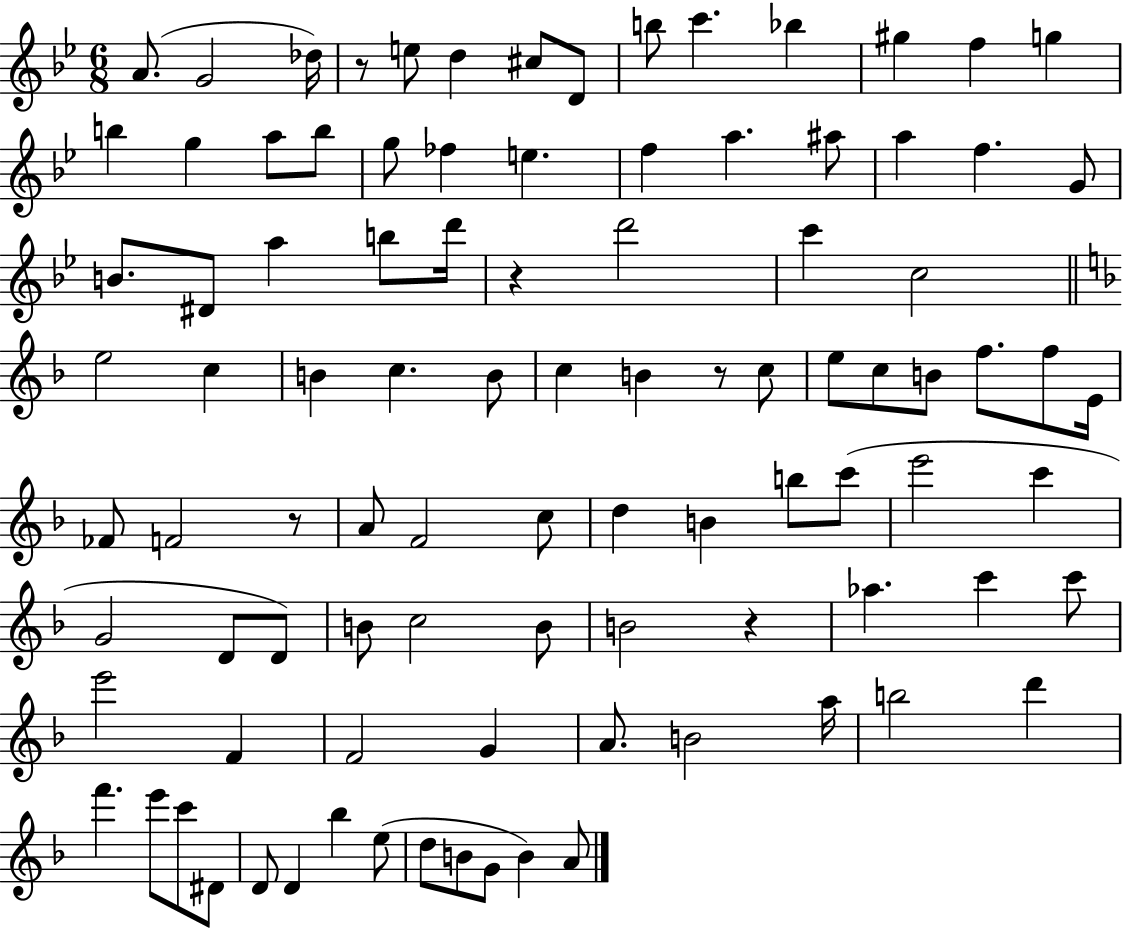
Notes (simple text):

A4/e. G4/h Db5/s R/e E5/e D5/q C#5/e D4/e B5/e C6/q. Bb5/q G#5/q F5/q G5/q B5/q G5/q A5/e B5/e G5/e Fb5/q E5/q. F5/q A5/q. A#5/e A5/q F5/q. G4/e B4/e. D#4/e A5/q B5/e D6/s R/q D6/h C6/q C5/h E5/h C5/q B4/q C5/q. B4/e C5/q B4/q R/e C5/e E5/e C5/e B4/e F5/e. F5/e E4/s Fb4/e F4/h R/e A4/e F4/h C5/e D5/q B4/q B5/e C6/e E6/h C6/q G4/h D4/e D4/e B4/e C5/h B4/e B4/h R/q Ab5/q. C6/q C6/e E6/h F4/q F4/h G4/q A4/e. B4/h A5/s B5/h D6/q F6/q. E6/e C6/e D#4/e D4/e D4/q Bb5/q E5/e D5/e B4/e G4/e B4/q A4/e